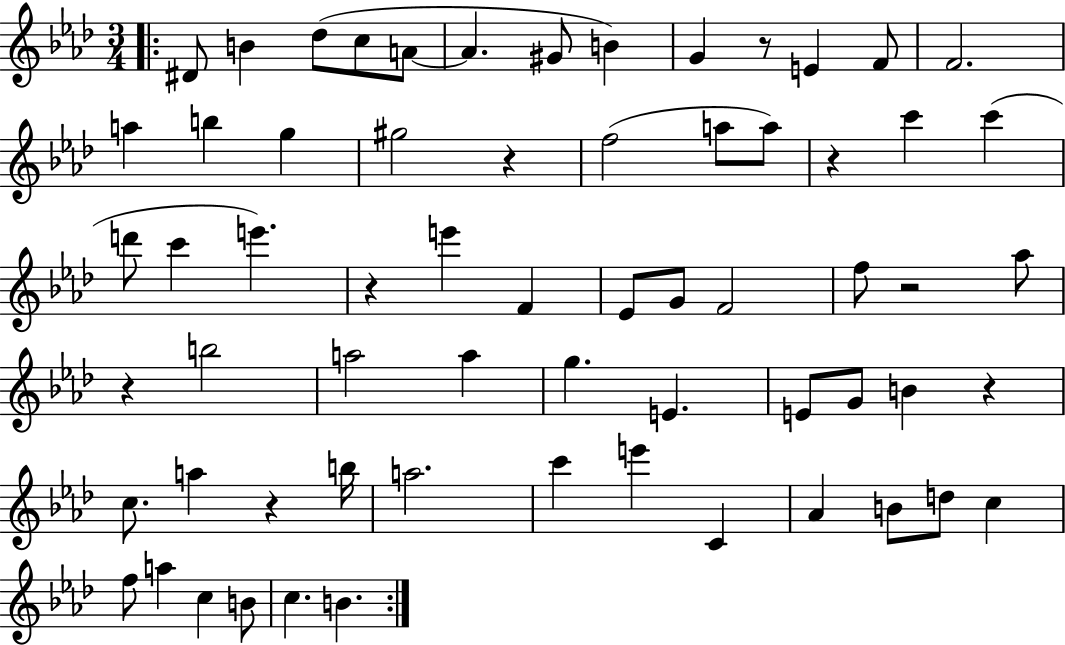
X:1
T:
M:3/4
L:1/8
K:Ab
|: ^D =B2 (_d c =A- | =A3 ^G =B2) | G2 z =E2 F | F6 |
=a2 =b2 g2 | ^g4 z2 | (f4 =a =a) | z2 c'2 (c'2 |
=d' c'2 =e'3) | z2 =e'2 F2 | E G F4 | f z4 a |
z2 =b4 | =a4 =a2 | g3 =E3 | =E G =B2 z2 |
c3/2 =a2 z2 =b/2 | =a6 | c'2 =e'2 C2 | A2 =B =d c2 |
f =a2 c2 =B | c3 =B3 :|